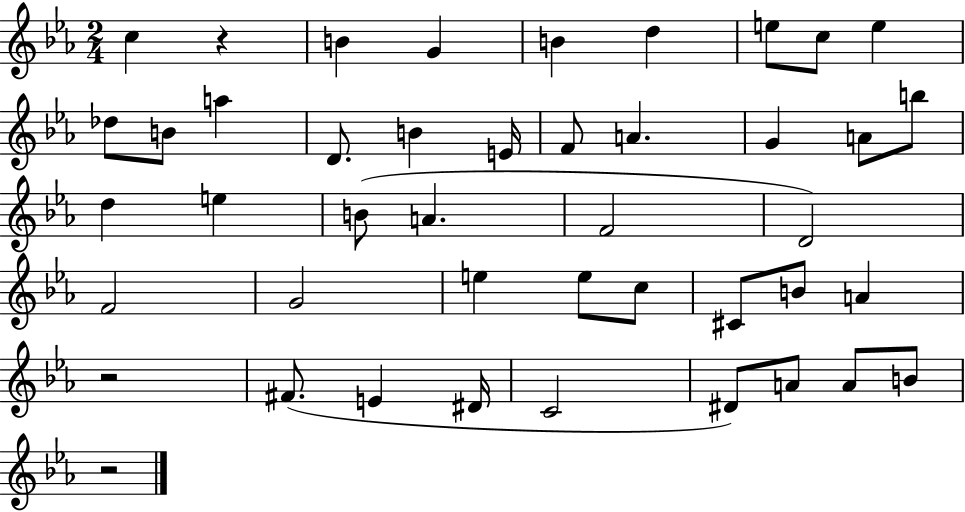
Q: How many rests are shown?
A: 3